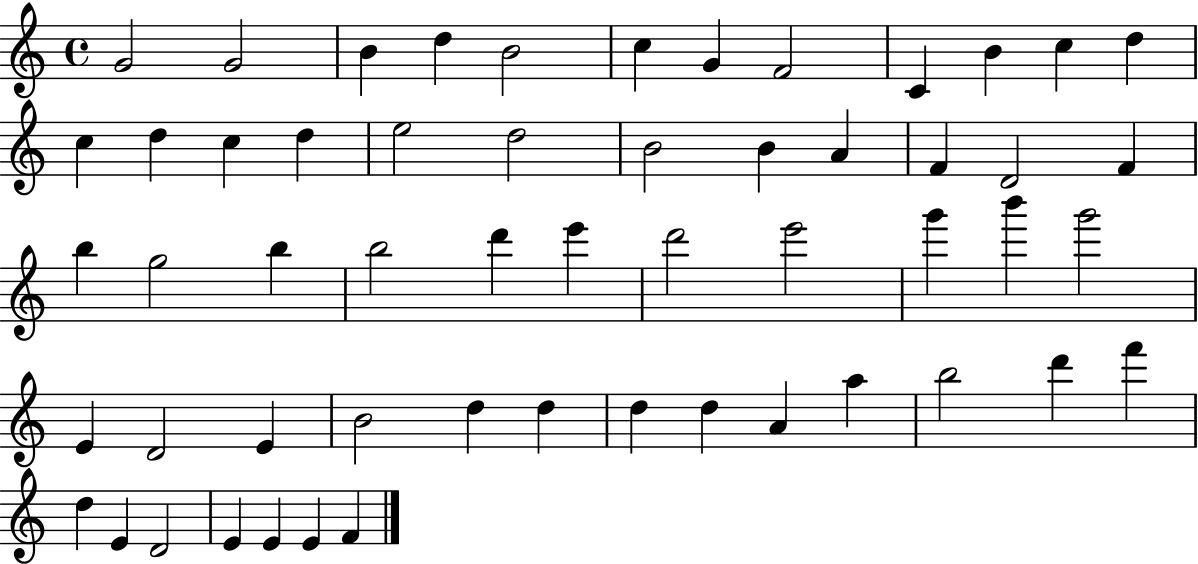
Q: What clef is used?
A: treble